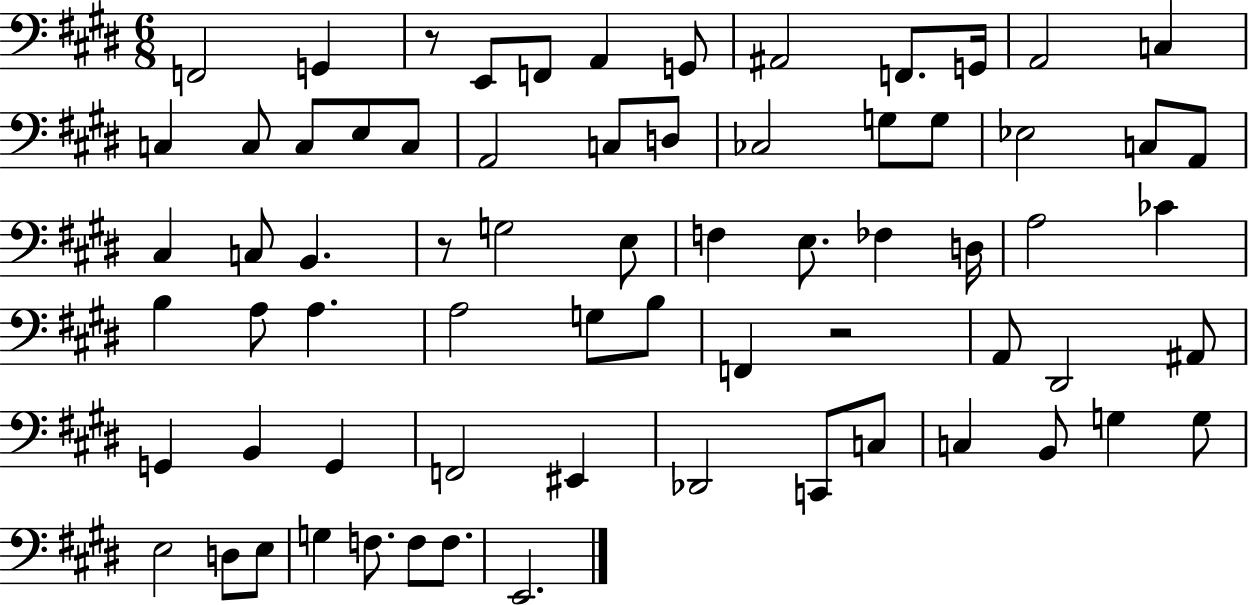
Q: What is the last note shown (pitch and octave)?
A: E2